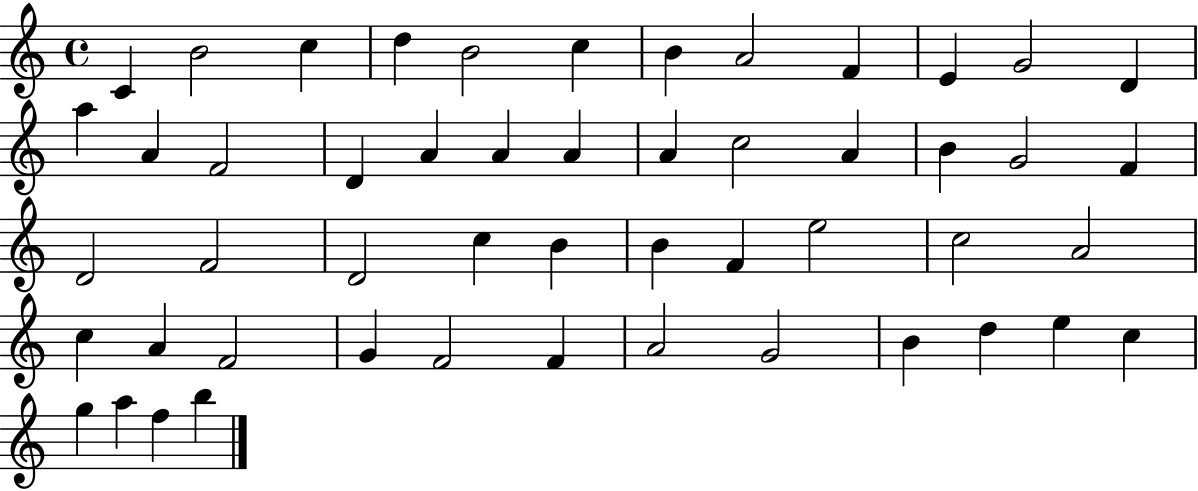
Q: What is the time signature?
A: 4/4